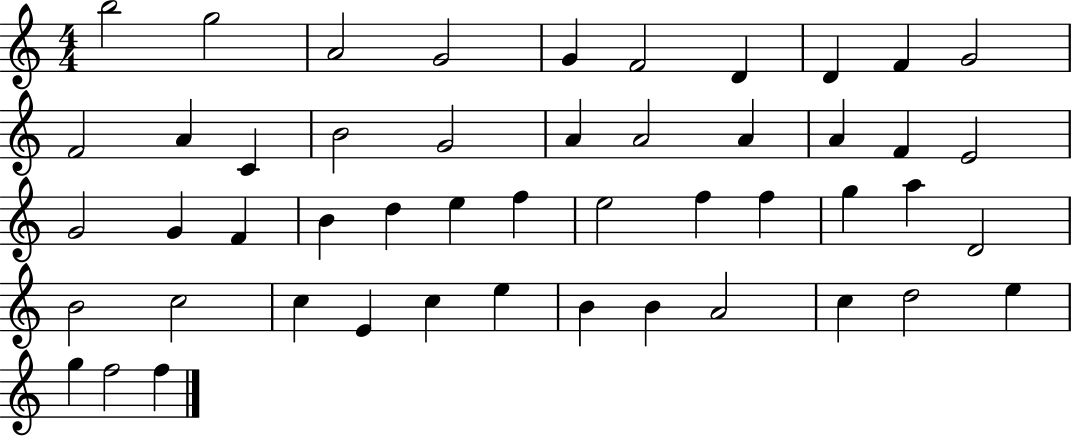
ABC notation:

X:1
T:
M:4/4
L:1/8
K:C
b4 g4 | A4 G4 | G2 F4 D2 | D2 F2 G4 |
F4 A2 C2 | B4 G4 | A2 A4 A2 | A2 F2 E4 |
G4 G2 F2 | B2 d2 e2 f2 | e4 f2 f2 | g2 a2 D4 |
B4 c4 | c2 E2 c2 e2 | B2 B2 A4 | c2 d4 e2 |
g2 f4 f2 |]